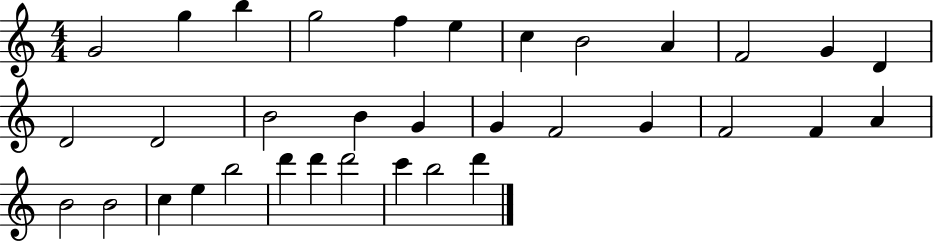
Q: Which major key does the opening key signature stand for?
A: C major